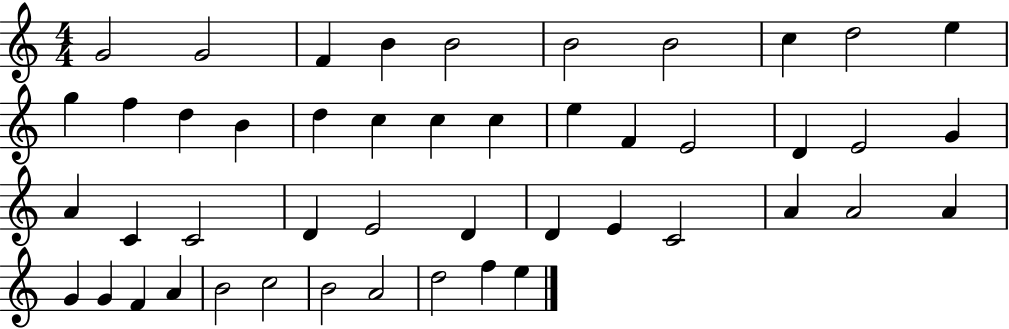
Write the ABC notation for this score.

X:1
T:
M:4/4
L:1/8
K:C
G4 G4 | F2 B2 B4 | B4 B4 | c2 d4 e2 |
g2 f2 d2 B2 | d2 c2 c2 c2 | e2 F2 E4 | D2 E4 G2 |
A2 C2 C4 | D2 E4 D2 | D2 E2 C4 | A2 A4 A2 |
G2 G2 F2 A2 | B4 c4 | B4 A4 | d4 f2 e2 |]